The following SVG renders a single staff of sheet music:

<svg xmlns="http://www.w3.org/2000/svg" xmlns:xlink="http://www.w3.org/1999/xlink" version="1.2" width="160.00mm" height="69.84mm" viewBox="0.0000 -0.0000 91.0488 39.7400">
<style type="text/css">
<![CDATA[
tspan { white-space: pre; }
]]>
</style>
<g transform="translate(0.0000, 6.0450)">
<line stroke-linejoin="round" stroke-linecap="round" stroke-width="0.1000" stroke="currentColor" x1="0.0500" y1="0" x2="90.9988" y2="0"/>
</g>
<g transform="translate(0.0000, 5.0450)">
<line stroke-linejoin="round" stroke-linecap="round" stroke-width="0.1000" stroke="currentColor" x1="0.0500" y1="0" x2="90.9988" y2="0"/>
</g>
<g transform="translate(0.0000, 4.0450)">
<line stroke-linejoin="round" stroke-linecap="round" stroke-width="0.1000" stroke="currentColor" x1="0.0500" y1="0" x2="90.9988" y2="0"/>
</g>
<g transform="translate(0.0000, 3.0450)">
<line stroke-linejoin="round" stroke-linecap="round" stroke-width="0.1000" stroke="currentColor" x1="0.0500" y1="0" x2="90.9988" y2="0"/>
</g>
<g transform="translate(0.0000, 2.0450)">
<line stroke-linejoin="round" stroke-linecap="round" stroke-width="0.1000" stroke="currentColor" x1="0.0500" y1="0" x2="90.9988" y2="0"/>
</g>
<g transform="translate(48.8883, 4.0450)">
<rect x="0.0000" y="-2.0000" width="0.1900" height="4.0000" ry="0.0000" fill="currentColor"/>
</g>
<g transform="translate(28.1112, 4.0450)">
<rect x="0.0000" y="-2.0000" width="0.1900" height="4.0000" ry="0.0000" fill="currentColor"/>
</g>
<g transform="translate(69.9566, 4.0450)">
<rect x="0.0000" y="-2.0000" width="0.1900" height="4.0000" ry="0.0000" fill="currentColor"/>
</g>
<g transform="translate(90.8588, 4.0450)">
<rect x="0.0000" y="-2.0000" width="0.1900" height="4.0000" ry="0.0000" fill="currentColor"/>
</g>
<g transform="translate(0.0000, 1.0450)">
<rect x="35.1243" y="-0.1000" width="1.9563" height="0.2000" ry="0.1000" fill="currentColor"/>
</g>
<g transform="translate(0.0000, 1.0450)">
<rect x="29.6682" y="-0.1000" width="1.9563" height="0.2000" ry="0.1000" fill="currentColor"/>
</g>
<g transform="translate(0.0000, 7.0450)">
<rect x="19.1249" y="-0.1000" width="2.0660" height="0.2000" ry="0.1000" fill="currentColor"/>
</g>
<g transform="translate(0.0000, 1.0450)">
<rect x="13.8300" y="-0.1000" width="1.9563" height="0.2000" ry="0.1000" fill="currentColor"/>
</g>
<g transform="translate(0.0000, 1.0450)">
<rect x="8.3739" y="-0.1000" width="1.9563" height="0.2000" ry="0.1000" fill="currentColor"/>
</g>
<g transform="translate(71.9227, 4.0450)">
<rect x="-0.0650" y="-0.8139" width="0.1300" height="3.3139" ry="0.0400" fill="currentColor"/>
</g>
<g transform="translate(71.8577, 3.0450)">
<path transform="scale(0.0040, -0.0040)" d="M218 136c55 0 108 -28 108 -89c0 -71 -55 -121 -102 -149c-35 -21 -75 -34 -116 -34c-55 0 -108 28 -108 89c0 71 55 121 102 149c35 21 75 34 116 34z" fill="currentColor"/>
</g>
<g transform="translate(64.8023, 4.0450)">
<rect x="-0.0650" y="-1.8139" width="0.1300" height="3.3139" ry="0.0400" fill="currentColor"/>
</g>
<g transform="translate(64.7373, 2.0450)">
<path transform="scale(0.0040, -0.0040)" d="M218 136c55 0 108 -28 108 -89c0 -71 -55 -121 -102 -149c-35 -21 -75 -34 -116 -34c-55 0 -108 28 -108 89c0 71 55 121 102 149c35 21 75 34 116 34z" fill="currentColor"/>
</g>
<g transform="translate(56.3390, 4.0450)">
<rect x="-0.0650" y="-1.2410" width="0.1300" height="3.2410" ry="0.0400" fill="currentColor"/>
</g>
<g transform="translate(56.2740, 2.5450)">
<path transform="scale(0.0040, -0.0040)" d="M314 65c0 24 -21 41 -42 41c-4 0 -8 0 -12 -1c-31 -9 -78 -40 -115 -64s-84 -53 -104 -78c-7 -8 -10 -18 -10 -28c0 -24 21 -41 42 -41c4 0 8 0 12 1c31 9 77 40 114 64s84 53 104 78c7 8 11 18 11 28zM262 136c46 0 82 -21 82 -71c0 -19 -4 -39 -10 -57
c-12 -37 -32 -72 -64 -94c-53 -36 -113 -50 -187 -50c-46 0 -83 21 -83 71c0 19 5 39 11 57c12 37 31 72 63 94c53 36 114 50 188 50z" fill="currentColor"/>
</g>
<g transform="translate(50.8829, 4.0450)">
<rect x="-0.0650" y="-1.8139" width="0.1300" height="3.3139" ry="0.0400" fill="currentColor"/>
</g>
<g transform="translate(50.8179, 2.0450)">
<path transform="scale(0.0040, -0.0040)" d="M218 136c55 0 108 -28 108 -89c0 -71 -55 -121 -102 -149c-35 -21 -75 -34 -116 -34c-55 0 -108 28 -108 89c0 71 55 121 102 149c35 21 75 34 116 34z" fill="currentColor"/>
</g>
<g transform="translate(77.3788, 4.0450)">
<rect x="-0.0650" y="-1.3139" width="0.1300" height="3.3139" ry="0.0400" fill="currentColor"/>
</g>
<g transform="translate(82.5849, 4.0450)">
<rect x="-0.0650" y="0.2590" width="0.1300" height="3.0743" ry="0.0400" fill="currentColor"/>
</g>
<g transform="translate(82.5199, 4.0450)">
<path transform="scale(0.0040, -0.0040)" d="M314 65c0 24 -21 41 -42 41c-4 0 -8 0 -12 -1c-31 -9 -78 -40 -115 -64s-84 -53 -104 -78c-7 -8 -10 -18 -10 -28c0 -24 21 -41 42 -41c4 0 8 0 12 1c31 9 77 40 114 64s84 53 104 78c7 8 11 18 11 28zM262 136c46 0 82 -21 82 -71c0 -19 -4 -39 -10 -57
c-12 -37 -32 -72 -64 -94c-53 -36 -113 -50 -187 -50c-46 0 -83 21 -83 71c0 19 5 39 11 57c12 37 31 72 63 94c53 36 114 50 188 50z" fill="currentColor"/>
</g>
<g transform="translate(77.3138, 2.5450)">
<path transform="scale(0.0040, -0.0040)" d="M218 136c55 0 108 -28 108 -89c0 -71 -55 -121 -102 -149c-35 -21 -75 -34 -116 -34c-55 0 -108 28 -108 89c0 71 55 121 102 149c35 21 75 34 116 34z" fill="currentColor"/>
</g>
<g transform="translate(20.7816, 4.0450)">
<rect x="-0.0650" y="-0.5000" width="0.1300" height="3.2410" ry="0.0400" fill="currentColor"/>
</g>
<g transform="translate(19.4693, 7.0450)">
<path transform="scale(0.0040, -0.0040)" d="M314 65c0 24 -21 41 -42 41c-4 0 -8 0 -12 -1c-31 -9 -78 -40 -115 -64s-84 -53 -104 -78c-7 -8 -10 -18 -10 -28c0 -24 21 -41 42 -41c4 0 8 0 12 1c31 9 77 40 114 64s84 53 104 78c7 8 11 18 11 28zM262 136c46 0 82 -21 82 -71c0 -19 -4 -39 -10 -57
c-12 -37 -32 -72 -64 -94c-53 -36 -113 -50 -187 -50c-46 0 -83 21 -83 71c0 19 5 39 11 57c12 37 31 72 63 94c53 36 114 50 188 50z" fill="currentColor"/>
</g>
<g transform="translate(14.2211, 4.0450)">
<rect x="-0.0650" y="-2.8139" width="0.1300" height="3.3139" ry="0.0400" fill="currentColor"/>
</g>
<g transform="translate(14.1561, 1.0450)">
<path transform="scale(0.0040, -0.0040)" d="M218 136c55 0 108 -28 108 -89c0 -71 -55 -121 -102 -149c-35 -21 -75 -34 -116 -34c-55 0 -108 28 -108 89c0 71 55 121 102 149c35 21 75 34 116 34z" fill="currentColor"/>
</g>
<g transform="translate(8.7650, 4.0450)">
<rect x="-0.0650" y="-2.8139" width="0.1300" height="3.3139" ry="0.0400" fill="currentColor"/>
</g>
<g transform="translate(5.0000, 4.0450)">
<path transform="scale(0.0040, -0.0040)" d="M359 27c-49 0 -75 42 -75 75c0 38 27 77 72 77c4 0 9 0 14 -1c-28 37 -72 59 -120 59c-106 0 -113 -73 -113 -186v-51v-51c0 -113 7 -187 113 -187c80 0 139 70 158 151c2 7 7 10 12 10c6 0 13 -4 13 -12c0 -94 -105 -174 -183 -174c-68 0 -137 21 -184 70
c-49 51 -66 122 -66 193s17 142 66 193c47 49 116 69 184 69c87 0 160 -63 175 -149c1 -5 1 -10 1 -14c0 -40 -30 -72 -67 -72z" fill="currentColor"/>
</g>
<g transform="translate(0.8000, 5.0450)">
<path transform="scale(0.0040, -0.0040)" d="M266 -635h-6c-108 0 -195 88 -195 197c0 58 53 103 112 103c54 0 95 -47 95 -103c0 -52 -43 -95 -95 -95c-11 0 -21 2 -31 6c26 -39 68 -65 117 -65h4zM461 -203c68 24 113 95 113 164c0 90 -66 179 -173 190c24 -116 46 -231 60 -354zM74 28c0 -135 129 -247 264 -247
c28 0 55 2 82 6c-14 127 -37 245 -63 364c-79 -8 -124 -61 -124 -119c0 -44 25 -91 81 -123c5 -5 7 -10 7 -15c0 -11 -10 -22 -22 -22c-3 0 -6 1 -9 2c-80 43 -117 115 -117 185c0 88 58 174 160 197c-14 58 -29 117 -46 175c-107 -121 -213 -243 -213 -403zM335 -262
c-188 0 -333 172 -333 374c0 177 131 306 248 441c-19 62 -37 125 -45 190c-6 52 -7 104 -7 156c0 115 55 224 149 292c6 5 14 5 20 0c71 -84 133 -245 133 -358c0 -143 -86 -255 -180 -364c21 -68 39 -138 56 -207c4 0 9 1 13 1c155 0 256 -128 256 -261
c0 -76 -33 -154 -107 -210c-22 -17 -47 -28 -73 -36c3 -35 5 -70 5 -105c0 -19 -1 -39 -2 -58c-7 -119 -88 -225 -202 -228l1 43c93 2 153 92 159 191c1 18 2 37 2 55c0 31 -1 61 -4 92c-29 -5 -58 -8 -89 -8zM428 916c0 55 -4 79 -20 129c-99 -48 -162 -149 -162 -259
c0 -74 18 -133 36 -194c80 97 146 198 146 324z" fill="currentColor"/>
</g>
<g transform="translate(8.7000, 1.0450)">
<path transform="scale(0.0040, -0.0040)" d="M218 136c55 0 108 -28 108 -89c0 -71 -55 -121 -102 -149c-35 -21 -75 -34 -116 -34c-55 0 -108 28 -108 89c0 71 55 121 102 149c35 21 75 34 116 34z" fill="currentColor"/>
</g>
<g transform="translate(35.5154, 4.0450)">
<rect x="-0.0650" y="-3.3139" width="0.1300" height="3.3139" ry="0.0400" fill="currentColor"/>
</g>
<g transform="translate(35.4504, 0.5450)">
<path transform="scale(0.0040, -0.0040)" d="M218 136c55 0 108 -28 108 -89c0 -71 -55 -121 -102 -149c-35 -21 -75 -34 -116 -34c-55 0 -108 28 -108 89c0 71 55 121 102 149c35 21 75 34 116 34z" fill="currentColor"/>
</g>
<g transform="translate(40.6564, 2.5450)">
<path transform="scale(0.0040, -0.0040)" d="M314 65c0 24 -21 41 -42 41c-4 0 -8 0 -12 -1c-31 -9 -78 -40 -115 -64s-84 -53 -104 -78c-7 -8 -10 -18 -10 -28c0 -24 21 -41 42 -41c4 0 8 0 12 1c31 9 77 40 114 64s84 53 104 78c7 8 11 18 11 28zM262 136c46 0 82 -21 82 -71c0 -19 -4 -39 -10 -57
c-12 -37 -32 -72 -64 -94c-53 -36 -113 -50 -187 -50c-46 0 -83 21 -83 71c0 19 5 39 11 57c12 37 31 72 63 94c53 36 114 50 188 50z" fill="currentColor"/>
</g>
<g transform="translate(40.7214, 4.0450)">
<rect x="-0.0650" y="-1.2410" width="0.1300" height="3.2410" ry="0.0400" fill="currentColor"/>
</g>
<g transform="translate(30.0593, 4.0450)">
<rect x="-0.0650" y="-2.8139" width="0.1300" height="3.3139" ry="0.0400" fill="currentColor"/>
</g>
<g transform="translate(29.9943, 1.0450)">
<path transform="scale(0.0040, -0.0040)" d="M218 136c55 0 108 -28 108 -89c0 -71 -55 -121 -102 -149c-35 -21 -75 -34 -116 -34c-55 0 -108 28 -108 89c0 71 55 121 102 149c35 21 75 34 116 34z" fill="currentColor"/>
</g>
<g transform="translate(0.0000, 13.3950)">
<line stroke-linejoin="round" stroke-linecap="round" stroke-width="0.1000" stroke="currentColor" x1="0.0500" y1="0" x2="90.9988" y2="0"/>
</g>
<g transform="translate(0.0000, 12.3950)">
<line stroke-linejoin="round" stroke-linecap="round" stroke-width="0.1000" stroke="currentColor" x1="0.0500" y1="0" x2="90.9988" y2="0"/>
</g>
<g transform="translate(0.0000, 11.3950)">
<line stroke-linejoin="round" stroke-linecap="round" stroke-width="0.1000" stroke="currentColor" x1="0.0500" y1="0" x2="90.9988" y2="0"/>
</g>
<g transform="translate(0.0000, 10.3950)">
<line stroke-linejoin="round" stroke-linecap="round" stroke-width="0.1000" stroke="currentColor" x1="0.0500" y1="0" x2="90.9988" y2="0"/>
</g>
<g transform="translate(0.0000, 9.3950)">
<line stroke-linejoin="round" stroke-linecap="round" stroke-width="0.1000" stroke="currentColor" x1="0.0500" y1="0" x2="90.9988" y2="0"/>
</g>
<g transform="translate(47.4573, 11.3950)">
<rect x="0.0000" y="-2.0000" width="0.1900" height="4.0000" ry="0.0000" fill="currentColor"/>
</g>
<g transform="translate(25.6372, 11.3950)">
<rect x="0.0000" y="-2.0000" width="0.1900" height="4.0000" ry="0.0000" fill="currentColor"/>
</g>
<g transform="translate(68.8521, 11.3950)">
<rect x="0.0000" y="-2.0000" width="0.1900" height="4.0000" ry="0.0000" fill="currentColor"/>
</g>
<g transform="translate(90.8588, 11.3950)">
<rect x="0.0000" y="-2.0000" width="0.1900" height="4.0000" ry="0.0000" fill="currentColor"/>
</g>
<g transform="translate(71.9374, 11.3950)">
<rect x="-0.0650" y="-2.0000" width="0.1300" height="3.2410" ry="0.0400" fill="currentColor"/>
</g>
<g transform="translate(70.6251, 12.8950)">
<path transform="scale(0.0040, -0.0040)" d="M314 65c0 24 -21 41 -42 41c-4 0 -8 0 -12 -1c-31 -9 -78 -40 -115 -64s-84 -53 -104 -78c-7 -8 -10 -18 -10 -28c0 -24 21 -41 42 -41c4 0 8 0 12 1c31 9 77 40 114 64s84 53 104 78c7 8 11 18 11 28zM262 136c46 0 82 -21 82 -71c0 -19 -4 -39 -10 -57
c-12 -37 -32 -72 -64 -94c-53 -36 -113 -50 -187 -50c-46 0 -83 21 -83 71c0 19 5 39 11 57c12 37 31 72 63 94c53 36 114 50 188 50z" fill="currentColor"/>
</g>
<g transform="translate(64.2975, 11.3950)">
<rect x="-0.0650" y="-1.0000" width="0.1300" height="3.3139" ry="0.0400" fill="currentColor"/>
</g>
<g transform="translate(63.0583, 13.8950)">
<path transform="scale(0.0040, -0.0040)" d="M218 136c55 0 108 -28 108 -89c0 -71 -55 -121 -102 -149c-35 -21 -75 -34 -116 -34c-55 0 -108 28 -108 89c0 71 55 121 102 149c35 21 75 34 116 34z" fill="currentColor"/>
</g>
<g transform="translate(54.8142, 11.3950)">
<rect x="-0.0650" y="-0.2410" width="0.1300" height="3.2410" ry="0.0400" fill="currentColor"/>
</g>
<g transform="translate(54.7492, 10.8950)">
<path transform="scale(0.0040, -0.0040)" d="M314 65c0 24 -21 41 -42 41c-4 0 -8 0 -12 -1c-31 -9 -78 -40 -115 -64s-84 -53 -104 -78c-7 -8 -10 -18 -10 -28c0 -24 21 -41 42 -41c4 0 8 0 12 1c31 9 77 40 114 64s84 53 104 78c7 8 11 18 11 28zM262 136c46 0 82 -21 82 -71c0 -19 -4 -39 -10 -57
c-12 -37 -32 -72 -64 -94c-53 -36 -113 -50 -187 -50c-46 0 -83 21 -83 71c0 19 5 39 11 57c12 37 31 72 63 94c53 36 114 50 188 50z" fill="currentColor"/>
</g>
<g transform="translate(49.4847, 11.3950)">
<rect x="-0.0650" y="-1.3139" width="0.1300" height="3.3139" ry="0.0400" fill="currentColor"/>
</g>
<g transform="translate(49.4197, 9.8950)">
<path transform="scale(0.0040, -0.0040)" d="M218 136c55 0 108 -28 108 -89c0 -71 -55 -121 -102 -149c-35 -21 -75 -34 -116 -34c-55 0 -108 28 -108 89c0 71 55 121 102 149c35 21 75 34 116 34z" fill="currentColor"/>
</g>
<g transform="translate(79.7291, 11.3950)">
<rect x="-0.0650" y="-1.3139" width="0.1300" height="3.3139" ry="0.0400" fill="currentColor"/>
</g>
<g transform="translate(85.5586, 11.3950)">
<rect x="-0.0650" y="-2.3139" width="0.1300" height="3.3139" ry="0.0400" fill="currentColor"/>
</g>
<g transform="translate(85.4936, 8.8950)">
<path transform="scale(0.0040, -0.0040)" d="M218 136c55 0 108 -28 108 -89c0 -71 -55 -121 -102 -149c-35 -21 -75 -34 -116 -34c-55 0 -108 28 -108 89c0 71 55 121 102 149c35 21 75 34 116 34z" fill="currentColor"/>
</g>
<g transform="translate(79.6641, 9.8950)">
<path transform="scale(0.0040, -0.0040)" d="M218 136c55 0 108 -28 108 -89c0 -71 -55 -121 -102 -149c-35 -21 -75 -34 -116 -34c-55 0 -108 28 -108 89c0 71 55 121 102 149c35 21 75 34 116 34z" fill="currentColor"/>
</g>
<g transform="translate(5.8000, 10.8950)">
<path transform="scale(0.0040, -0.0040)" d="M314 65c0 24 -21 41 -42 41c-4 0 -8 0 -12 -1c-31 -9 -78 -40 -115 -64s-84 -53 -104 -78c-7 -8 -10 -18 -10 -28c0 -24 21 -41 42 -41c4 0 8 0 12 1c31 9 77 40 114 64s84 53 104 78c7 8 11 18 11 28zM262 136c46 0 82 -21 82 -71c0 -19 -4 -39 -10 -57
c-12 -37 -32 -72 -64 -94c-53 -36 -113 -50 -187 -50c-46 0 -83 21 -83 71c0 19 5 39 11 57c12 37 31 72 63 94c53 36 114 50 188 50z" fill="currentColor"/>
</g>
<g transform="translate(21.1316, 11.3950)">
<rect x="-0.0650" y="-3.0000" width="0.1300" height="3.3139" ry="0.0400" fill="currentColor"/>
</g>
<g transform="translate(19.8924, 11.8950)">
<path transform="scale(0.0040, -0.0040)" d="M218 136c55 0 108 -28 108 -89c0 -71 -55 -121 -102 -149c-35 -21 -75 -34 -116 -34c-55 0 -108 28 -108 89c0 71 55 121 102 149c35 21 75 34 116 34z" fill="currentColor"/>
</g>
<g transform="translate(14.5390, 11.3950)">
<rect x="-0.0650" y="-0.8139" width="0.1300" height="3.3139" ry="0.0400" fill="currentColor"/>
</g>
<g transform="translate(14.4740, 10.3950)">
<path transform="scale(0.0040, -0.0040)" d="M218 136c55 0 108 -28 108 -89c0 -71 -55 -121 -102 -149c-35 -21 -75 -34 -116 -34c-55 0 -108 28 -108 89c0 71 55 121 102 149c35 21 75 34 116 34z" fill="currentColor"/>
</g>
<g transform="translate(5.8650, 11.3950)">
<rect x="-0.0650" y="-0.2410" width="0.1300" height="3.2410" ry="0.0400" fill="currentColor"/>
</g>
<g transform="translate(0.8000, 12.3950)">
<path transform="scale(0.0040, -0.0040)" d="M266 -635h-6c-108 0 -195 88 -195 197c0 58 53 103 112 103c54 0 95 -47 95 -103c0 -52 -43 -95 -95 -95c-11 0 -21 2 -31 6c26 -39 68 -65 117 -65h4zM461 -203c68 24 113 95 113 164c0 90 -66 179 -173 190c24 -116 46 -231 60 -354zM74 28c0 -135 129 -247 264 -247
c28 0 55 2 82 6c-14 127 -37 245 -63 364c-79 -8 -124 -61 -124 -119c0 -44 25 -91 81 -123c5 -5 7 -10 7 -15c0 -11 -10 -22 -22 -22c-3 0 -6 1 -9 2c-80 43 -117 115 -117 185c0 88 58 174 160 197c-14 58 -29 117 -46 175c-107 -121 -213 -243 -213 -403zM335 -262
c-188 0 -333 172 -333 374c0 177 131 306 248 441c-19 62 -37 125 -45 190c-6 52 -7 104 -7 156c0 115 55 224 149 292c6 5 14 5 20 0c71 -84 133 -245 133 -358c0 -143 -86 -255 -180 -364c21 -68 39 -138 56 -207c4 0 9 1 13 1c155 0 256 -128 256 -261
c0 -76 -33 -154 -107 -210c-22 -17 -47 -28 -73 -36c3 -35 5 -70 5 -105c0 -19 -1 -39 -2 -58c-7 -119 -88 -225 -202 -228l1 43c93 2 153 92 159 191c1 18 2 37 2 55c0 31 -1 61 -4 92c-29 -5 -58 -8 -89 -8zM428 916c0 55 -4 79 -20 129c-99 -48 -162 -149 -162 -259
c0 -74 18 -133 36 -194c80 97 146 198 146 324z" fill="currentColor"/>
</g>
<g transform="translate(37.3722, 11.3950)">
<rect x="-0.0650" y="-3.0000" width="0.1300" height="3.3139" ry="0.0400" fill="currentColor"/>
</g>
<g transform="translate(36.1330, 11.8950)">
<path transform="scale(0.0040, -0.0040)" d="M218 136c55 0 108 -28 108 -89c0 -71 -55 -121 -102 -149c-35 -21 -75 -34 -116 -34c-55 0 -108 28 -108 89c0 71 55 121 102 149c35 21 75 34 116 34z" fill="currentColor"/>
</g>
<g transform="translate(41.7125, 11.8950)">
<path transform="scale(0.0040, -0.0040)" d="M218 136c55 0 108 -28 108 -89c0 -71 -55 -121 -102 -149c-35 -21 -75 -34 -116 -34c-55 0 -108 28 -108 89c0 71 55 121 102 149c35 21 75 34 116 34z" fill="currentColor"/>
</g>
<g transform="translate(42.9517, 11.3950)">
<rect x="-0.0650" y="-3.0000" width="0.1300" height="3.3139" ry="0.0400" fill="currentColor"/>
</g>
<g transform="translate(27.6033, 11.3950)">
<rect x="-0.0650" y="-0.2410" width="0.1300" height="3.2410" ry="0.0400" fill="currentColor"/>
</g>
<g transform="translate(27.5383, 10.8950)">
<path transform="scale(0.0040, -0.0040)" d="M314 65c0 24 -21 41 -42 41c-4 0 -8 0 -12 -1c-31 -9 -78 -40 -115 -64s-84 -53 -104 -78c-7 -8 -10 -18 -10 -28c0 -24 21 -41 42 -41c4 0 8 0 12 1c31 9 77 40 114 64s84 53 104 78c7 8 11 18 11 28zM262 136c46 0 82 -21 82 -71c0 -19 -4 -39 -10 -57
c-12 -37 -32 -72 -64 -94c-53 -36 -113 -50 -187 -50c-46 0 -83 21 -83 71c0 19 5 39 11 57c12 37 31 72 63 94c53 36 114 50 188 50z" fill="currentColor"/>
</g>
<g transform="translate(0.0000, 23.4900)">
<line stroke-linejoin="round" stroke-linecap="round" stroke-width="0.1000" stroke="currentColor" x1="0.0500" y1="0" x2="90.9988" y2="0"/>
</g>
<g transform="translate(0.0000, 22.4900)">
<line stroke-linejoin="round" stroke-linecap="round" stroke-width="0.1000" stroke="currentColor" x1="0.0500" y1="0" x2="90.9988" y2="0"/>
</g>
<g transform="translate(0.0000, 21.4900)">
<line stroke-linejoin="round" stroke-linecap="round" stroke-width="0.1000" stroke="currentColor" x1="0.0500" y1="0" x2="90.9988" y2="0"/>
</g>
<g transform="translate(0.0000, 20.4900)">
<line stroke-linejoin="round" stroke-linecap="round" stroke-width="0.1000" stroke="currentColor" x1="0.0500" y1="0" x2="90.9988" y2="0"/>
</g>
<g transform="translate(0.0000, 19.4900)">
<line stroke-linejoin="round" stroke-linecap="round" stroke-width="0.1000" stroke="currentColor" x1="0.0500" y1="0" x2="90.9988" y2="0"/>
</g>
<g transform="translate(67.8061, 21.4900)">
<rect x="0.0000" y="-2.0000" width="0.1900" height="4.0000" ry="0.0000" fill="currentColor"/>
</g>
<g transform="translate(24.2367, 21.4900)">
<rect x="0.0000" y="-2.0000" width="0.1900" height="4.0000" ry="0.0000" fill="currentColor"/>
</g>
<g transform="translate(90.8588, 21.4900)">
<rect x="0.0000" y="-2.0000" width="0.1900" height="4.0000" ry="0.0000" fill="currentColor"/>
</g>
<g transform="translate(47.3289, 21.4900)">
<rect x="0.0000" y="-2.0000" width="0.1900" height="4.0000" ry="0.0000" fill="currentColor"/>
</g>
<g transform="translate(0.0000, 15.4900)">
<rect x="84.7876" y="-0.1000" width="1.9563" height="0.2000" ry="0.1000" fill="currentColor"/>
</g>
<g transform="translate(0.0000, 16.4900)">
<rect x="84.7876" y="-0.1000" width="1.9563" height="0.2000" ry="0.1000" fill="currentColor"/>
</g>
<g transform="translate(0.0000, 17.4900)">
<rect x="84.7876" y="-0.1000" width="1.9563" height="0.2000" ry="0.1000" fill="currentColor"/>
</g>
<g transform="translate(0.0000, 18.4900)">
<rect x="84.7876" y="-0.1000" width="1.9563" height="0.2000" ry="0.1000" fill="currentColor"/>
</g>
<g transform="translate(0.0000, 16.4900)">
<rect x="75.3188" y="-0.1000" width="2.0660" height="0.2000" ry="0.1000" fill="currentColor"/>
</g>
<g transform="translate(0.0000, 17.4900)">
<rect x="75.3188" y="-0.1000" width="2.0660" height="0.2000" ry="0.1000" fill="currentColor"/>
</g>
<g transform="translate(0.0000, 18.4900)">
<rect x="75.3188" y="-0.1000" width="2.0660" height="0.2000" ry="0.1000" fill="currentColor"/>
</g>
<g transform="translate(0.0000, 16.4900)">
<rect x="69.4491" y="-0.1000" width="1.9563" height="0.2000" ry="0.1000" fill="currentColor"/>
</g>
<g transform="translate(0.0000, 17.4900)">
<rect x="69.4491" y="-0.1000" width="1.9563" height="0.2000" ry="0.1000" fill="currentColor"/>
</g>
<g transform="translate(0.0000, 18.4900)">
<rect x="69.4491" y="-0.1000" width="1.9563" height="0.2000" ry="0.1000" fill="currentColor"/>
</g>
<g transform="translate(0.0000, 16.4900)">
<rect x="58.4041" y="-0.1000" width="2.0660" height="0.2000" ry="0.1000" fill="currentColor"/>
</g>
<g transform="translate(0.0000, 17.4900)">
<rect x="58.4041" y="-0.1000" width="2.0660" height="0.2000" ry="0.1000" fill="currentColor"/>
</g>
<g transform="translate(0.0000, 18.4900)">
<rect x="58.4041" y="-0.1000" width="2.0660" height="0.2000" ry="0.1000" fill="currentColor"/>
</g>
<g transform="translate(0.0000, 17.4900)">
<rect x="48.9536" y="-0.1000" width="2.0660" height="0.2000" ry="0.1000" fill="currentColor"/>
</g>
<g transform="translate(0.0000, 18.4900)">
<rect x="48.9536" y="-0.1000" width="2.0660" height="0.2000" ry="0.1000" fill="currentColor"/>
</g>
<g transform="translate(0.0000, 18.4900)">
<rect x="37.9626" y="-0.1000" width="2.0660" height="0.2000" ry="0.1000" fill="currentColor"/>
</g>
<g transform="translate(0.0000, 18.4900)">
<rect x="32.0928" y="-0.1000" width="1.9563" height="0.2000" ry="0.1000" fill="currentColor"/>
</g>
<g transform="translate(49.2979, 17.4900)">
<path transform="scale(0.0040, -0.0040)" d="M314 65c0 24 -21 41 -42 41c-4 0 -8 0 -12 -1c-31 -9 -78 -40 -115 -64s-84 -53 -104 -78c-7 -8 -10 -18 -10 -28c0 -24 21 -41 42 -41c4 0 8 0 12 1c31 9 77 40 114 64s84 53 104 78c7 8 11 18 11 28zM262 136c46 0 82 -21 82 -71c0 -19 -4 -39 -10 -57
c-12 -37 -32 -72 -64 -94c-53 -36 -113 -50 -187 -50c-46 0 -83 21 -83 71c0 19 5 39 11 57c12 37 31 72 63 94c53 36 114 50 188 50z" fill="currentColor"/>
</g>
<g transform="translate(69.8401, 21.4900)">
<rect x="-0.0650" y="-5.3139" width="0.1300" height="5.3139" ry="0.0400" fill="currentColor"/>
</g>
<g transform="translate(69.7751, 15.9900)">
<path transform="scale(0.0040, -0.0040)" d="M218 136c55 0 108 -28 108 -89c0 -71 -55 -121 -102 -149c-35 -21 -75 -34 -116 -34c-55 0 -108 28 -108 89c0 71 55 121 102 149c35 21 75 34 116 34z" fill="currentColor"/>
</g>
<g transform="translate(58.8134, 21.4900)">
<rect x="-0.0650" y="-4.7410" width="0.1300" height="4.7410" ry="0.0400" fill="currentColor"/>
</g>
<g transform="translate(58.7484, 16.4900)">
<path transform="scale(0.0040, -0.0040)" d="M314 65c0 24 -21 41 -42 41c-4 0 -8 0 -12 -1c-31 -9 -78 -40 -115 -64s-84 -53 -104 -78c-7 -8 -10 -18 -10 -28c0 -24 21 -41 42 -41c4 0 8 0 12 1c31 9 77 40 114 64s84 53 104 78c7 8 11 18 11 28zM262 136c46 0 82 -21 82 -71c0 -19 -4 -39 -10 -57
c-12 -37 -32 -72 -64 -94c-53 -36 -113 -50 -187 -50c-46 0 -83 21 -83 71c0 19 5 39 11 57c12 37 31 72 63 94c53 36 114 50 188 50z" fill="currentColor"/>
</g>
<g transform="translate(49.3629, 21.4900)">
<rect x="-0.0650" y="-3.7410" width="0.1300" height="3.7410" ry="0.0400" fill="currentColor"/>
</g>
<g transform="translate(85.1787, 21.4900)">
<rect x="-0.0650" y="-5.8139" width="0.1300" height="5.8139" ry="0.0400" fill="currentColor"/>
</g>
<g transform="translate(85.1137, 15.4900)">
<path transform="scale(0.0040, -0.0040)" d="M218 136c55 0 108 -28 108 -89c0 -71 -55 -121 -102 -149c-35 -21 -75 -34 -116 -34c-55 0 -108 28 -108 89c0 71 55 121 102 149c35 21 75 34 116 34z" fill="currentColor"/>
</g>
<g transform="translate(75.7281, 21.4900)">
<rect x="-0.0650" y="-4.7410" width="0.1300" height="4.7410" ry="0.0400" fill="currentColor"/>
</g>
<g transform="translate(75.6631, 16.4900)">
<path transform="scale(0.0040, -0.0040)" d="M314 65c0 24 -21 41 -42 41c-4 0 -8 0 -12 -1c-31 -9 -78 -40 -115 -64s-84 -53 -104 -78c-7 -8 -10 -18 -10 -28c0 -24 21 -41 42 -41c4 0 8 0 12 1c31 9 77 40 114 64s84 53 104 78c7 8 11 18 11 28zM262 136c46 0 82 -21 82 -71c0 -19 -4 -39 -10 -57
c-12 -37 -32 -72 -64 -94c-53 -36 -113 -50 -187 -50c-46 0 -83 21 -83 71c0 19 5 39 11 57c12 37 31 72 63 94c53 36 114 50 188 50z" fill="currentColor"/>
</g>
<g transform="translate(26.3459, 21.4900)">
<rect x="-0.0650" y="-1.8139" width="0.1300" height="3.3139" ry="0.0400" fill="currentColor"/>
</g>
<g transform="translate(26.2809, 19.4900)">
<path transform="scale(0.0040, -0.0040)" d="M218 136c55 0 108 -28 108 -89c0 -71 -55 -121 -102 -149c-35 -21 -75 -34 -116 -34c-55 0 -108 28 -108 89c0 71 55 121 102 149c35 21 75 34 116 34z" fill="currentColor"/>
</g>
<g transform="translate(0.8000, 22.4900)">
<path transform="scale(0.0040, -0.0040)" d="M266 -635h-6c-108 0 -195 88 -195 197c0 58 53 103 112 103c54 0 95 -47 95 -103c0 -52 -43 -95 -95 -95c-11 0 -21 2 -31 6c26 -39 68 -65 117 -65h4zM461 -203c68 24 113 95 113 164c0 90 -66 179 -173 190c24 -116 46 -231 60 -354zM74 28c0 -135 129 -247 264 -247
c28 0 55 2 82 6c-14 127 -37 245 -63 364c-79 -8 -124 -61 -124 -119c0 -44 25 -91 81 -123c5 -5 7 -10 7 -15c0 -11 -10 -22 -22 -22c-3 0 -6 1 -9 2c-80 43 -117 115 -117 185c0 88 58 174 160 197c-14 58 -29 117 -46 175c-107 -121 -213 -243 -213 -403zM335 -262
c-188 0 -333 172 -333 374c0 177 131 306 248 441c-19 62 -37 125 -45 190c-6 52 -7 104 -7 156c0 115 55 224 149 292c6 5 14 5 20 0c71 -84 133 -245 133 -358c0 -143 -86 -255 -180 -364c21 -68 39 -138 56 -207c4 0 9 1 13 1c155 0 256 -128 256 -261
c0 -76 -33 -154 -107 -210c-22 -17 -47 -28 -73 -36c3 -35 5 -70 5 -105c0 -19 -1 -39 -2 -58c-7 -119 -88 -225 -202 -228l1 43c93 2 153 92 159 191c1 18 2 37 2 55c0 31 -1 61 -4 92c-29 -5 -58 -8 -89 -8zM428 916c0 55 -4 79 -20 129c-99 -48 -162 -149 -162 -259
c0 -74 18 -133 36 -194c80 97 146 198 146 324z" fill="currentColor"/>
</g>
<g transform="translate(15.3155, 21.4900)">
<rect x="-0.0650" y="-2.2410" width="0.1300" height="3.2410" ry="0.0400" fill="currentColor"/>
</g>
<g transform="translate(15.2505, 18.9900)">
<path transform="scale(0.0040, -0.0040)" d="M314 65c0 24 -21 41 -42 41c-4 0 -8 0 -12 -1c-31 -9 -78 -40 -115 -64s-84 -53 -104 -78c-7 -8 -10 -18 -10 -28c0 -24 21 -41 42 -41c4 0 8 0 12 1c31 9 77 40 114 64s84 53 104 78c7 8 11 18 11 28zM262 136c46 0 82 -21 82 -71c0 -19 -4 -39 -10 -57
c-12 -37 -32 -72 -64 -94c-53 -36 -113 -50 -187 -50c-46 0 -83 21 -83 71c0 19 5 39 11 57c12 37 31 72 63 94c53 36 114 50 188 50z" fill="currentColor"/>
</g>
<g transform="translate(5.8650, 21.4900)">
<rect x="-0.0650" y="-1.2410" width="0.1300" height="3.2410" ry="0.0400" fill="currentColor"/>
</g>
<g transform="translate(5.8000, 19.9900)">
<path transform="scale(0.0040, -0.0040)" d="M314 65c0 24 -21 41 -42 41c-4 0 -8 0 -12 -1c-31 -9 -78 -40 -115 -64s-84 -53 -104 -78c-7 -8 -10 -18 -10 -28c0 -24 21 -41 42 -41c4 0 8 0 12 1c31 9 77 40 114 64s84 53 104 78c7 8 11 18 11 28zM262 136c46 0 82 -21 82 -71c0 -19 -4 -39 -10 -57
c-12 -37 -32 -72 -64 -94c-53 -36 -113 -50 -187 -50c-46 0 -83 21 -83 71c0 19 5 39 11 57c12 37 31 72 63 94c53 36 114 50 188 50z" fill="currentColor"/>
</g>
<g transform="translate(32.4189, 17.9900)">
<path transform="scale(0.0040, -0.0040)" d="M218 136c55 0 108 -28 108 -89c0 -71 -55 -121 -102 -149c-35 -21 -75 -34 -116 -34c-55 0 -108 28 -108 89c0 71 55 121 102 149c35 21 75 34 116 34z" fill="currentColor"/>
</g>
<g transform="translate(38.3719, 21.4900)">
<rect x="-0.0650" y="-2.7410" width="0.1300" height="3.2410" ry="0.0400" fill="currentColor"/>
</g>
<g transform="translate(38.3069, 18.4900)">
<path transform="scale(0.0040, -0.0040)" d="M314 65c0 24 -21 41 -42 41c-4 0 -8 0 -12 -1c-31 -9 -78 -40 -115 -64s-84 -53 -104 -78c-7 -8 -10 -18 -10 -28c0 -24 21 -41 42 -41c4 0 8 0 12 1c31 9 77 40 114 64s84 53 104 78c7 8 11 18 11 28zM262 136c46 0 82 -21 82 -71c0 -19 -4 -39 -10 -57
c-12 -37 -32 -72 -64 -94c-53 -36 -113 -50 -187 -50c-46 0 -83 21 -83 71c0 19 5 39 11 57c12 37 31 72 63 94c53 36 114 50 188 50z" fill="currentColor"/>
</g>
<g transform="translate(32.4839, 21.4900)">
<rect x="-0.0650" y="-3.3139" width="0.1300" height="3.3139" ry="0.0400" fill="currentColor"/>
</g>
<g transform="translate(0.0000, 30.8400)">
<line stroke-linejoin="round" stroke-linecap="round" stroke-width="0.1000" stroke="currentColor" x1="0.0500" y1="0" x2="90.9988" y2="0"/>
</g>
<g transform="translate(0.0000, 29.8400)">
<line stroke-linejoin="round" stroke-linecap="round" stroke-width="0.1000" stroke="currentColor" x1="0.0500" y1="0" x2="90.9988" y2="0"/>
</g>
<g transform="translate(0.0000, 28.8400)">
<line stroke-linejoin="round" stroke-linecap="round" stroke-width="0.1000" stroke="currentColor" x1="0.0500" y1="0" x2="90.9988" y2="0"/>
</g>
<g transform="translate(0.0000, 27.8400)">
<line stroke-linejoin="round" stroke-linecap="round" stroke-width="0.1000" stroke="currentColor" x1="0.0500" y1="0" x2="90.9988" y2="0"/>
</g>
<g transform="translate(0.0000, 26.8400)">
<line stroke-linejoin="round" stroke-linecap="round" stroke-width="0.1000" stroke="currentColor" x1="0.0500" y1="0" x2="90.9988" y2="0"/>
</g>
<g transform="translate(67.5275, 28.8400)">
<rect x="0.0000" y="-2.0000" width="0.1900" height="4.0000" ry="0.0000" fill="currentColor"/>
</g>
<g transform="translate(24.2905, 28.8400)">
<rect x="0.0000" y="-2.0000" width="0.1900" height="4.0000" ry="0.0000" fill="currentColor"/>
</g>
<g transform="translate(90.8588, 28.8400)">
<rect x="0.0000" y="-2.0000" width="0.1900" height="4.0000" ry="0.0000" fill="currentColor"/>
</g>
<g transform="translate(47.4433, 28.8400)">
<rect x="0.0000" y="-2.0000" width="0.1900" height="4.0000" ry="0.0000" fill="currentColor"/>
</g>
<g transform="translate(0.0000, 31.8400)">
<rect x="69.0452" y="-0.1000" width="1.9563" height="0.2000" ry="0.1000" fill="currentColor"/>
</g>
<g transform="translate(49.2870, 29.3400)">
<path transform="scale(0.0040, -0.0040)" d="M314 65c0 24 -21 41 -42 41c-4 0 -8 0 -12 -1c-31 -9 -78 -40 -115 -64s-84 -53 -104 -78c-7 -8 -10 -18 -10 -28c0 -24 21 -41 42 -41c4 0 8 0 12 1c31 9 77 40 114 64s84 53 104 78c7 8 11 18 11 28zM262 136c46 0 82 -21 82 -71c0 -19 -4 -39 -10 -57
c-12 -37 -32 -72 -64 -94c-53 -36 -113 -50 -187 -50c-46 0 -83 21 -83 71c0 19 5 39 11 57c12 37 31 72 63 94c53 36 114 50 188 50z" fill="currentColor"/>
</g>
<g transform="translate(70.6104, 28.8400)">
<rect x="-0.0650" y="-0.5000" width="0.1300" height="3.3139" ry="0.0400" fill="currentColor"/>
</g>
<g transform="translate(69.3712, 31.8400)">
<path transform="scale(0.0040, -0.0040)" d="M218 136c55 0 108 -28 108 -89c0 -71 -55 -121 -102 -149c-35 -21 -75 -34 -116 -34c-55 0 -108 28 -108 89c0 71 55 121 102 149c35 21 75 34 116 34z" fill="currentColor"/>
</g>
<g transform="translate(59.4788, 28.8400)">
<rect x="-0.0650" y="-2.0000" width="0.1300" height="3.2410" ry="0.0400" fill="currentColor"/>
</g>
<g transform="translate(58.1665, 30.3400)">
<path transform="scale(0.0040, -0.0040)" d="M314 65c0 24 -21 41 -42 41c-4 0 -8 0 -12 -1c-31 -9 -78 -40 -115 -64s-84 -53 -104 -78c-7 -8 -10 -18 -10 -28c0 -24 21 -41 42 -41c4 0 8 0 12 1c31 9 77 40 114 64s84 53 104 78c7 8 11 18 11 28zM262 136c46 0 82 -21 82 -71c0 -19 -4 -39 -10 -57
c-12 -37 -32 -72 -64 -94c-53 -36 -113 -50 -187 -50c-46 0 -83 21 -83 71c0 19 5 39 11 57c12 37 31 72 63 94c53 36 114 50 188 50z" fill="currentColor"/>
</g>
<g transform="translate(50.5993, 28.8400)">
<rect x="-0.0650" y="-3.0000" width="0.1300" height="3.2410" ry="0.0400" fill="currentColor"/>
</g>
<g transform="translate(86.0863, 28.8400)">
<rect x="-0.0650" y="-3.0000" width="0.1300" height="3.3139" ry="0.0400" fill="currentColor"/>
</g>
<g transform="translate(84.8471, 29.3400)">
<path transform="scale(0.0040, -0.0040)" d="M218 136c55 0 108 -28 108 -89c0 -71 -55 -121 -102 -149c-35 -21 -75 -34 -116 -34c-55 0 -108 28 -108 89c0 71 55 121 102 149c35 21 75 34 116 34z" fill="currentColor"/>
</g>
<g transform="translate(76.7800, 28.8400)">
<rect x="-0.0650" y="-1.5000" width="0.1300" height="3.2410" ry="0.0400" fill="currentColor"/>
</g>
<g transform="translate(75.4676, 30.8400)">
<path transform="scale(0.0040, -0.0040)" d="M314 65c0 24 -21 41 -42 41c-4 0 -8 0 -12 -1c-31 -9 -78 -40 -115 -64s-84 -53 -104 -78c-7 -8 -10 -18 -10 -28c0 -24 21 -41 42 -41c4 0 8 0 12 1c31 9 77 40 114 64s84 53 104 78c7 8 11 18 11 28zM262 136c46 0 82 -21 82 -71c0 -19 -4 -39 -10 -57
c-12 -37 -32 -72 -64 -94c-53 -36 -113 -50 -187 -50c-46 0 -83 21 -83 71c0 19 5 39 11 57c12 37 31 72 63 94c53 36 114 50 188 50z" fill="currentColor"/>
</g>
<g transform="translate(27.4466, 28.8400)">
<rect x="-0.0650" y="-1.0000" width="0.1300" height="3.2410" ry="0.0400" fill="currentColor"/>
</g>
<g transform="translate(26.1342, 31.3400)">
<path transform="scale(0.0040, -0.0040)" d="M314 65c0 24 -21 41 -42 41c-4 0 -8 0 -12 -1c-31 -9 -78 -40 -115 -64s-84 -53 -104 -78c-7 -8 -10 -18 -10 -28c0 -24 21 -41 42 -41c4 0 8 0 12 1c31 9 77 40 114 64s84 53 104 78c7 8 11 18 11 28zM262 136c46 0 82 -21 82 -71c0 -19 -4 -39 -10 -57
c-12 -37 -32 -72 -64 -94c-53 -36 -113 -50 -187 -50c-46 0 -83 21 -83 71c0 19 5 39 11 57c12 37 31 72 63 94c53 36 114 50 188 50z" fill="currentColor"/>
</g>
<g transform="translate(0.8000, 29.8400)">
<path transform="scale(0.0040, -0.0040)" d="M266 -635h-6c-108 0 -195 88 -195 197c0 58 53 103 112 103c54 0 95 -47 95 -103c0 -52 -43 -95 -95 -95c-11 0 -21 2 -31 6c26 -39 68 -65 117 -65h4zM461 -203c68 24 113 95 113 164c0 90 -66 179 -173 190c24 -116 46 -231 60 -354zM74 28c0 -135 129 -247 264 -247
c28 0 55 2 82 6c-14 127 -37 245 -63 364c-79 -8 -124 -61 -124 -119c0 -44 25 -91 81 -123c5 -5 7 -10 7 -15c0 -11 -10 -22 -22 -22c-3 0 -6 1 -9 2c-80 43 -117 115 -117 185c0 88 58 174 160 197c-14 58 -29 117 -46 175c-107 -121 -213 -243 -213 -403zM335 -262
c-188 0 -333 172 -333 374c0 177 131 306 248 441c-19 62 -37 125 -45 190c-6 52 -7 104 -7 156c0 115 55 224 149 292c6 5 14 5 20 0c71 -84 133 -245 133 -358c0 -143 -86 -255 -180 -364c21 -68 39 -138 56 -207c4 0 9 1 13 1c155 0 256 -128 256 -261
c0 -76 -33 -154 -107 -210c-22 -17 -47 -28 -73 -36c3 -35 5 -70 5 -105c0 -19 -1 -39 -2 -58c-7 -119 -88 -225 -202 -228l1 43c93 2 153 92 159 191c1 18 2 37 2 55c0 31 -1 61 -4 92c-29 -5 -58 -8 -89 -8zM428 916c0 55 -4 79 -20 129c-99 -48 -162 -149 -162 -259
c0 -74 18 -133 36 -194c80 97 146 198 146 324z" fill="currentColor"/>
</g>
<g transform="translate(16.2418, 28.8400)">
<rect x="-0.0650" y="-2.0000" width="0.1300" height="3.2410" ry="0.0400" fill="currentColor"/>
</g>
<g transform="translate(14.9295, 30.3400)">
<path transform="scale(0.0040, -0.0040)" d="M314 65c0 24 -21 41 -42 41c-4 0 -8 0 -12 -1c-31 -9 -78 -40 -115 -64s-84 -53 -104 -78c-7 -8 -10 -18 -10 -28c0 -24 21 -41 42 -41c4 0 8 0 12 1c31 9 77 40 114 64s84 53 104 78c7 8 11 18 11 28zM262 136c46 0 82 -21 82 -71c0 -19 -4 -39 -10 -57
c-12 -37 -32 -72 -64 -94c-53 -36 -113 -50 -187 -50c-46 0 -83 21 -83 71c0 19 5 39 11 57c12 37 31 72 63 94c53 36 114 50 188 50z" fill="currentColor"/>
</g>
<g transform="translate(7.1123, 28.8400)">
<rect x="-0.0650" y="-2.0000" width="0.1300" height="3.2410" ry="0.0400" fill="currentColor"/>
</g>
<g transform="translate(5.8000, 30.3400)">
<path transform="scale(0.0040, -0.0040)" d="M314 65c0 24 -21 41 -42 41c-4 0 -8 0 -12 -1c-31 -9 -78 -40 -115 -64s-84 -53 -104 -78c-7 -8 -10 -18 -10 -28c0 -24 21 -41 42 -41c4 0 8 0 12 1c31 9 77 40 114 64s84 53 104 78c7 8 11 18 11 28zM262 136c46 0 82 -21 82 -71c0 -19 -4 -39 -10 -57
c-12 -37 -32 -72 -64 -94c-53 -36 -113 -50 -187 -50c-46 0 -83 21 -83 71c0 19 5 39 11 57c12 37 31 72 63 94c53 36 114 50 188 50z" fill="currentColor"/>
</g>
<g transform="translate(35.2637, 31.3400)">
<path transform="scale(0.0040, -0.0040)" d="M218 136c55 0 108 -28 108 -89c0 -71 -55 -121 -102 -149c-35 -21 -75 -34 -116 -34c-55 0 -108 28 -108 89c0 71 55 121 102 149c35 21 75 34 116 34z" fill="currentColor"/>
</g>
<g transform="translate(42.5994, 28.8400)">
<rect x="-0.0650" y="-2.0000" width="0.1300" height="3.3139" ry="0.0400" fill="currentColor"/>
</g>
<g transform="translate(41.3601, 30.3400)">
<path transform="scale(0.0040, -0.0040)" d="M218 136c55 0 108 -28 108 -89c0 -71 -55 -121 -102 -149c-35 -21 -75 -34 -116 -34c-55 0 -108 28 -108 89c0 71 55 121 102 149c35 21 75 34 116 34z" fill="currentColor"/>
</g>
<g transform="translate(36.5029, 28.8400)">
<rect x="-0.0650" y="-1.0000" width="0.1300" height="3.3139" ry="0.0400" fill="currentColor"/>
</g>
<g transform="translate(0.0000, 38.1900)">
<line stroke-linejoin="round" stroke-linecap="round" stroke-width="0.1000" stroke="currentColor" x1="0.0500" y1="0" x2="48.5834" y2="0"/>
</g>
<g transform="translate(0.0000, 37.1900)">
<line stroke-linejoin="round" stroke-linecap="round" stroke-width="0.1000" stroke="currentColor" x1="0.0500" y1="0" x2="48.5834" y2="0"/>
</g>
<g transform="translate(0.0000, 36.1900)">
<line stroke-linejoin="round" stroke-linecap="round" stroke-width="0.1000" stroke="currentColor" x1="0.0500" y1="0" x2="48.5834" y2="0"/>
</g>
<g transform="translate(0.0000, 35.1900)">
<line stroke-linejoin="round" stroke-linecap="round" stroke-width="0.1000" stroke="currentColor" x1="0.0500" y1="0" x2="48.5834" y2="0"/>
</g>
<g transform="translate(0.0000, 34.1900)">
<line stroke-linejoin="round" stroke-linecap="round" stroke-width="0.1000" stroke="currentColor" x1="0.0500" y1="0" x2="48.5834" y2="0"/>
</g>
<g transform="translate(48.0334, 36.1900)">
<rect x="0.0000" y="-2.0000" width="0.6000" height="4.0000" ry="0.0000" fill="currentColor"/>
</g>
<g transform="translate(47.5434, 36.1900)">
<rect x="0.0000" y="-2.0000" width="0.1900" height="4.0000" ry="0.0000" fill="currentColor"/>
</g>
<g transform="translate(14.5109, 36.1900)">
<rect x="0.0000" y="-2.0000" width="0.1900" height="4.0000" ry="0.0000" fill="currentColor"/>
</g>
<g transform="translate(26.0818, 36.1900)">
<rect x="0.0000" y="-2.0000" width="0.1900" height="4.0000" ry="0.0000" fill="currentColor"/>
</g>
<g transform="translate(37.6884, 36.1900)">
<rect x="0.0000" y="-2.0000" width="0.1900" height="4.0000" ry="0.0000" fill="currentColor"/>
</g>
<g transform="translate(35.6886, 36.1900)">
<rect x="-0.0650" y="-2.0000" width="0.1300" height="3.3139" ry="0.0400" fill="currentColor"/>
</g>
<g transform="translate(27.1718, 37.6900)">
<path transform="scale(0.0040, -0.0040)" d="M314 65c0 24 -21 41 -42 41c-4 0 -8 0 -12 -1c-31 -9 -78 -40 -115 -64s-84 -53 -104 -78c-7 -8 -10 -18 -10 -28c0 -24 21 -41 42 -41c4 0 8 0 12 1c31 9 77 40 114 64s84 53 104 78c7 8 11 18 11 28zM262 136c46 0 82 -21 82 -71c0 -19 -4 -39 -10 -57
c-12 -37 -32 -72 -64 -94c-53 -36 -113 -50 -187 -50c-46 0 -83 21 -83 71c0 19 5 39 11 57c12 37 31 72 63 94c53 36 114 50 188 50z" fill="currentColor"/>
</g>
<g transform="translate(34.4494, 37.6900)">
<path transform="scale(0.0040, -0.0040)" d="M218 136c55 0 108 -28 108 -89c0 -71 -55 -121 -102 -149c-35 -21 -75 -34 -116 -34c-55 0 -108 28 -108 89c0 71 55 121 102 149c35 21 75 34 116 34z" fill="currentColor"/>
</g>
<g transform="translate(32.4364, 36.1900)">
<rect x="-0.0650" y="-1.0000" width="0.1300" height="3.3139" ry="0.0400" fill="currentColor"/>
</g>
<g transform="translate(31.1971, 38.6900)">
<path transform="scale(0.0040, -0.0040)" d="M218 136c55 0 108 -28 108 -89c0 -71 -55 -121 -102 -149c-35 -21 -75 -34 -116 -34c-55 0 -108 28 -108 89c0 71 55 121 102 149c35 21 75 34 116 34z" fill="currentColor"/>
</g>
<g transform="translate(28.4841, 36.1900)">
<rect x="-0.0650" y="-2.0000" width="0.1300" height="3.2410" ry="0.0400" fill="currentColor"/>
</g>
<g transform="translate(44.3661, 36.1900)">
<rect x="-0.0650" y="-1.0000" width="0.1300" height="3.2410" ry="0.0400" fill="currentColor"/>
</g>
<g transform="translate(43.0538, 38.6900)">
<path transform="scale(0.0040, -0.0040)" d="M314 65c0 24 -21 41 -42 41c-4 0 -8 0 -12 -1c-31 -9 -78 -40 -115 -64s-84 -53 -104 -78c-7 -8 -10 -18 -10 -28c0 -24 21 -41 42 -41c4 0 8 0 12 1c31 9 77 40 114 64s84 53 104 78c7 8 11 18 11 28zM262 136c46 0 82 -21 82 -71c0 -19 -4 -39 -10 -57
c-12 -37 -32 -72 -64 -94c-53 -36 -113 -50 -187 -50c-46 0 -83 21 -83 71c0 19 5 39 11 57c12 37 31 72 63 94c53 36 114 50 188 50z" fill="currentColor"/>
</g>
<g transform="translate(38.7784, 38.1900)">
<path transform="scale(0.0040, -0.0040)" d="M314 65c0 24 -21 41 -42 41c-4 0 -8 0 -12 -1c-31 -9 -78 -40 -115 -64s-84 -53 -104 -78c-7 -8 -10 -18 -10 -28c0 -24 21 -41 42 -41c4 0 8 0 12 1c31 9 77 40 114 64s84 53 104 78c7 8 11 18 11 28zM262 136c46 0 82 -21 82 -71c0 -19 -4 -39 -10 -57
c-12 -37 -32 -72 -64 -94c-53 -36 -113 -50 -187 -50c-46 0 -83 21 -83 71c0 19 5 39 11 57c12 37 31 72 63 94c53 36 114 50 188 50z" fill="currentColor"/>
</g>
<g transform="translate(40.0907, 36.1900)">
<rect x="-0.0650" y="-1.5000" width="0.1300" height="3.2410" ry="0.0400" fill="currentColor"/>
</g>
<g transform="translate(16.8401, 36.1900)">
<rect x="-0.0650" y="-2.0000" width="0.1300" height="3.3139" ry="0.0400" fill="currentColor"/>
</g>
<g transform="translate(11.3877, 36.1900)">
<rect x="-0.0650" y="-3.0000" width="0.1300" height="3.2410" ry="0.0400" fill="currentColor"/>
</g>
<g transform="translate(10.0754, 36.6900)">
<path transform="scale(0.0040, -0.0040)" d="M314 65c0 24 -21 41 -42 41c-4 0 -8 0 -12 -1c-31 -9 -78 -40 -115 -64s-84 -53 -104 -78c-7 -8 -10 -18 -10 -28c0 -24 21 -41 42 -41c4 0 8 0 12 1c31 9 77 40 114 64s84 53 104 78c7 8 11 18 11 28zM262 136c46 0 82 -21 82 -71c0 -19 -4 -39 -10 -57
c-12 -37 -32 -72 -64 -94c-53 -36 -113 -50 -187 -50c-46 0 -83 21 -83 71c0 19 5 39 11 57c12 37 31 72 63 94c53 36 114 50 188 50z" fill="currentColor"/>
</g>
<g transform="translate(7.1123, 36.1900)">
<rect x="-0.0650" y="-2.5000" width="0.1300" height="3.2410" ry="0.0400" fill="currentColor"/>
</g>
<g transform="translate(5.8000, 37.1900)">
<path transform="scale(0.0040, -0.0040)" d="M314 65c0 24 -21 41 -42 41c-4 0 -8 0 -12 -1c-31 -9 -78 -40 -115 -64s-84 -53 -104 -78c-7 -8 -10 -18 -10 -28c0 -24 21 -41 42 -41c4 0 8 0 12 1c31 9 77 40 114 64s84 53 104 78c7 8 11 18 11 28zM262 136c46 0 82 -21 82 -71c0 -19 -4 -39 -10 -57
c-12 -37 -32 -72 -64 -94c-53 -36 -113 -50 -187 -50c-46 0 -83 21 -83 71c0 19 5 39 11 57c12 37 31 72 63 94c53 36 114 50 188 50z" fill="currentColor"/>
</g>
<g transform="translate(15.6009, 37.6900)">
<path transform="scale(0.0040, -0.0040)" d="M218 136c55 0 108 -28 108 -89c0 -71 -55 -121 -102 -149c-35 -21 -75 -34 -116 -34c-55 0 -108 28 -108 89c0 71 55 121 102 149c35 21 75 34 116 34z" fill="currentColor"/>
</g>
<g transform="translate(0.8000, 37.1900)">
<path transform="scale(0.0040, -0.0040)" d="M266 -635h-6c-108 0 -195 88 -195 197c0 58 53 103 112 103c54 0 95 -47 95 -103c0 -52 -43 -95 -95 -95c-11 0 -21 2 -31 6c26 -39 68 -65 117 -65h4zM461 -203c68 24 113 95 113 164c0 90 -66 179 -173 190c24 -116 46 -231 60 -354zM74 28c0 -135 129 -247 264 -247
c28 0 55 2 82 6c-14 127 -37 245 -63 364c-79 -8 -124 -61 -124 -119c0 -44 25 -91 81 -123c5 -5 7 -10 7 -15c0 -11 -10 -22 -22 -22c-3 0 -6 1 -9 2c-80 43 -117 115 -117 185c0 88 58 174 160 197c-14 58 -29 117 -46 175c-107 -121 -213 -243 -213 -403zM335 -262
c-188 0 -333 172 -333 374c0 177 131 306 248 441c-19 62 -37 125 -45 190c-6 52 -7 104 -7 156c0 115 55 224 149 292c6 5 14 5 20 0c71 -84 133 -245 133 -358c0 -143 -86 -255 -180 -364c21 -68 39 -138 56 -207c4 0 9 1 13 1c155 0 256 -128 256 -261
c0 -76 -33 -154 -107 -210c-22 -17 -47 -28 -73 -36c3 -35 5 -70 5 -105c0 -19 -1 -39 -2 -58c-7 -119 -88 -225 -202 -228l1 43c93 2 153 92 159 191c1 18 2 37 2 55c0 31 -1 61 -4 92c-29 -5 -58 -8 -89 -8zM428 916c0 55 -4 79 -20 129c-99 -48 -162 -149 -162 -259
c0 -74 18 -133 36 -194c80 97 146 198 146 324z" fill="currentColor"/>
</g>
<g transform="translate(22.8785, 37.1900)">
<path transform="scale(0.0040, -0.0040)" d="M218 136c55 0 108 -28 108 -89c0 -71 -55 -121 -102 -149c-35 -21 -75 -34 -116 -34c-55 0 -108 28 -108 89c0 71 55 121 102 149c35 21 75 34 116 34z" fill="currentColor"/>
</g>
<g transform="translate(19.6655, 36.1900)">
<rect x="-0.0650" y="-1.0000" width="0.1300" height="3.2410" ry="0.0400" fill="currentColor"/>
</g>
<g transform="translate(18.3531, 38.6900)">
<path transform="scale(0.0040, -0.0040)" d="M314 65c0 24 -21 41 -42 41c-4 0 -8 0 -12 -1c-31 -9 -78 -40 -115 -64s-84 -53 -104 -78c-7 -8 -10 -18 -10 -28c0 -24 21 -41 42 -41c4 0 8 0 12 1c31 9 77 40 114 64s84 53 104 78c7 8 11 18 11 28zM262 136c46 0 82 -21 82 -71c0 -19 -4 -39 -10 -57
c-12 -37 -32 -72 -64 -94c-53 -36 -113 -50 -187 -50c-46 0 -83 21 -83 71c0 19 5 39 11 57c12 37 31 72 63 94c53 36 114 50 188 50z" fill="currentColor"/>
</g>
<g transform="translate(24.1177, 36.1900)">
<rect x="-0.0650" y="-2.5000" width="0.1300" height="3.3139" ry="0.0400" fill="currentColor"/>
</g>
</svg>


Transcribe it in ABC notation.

X:1
T:
M:C
L:1/8
K:C
a2 a2 C4 | a2 b2 e4 | f2 e4 f2 | d2 e2 B4 |
c4 d2 A2 | c4 A2 A2 | e2 c4 D2 | F4 e2 g2 |
e4 g4 | f2 b2 a4 | c'4 e'4 | f'2 e'4 g'2 |
F4 F4 | D4 D2 F2 | A4 F4 | C2 E4 A2 |
G4 A4 | F2 D4 G2 | F4 D2 F2 | E4 D4 |]